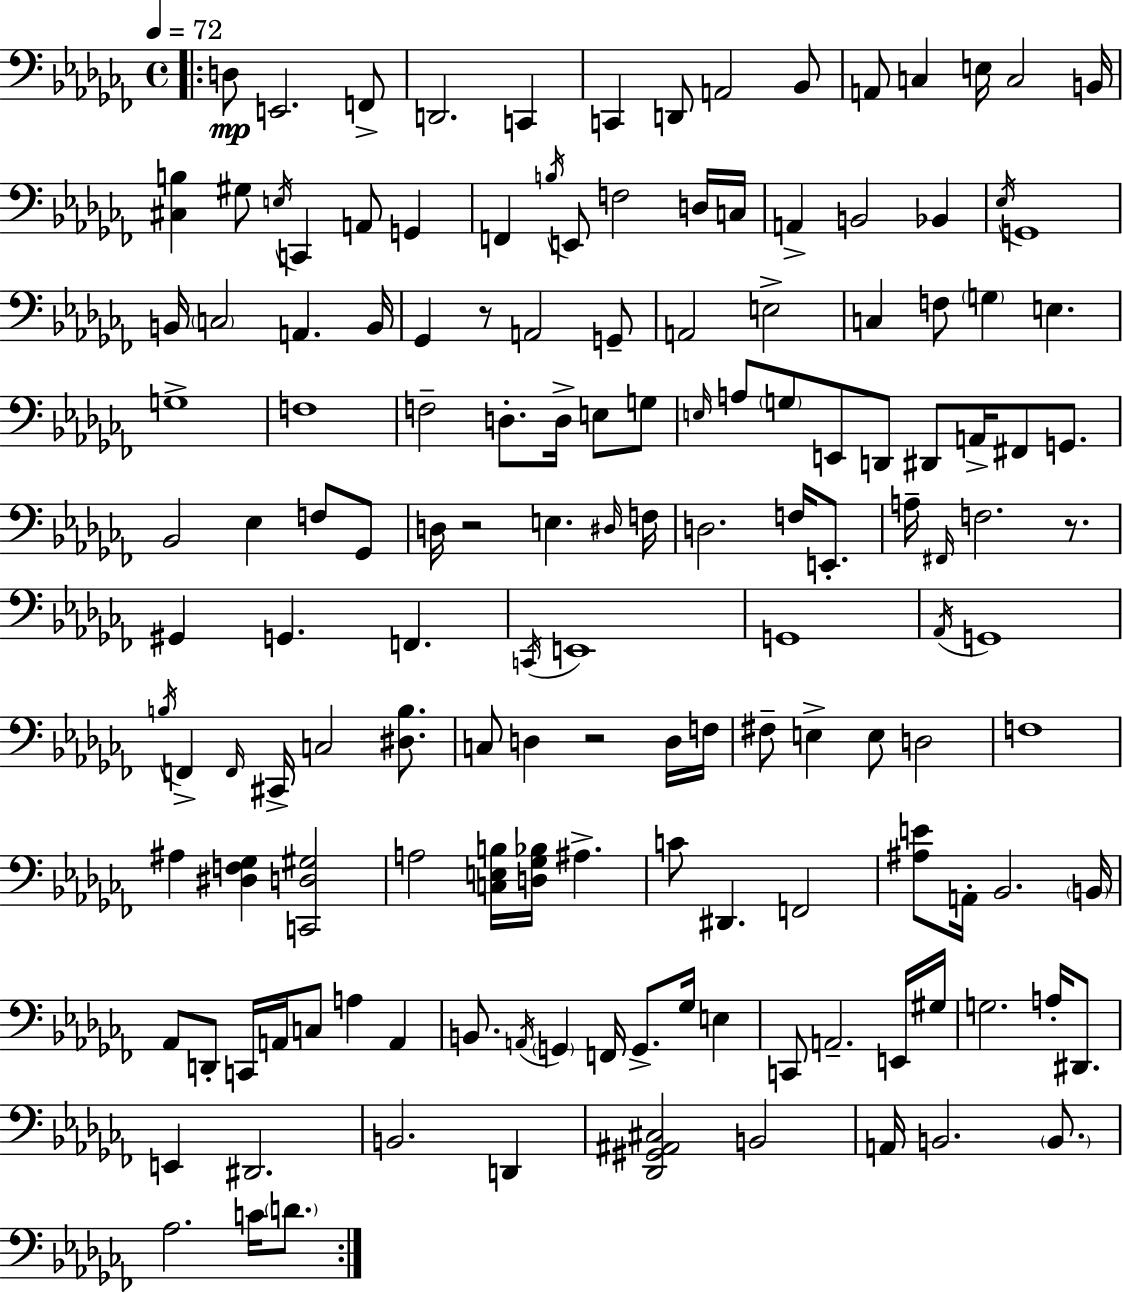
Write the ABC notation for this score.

X:1
T:
M:C
L:1/8
Q:1/4=72
K:Abm clef=bass
|: !mp!=D, =E,,6 !accent!=F,, | =D,,6 =C,,2 | =C,,2 =D,, =A,,4 B,, | =A,, =C,2 =E,/2 =C,4 =B,,/2 |
[^C,=B,]2 ^G, {/=E,/2} =C,,2 =A,, =G,,2 | =F,,2 {/=B,/2} =E,, =F,4 =D,/2 =C,/2 | !accent!=A,,2 =B,,4 _B,,2 | {/E,/2} =G,,8 |
=B,,/2 =C,4 =A,,3 =B,,/2 | G,,2 z =A,,4 !tenuto!=G,, | =A,,4 !accent!=E,4 | =C,2 =F, =G,2 =E,3 |
!accent!=G,8 | =F,8 | !tenuto!=F,4 .=D,3/2 !accent!=D,/2 =E, =G, | {=E,/2} =A, =G, =E,, =D,, ^D,, !accent!=A,,/2 ^F,, =G,,3/2 |
B,,4 E,2 =F, G,, | =D,/2 z4 =E,3 {^D,/2} =F,/2 | =D,6 =F,/2 .=E,,3/2 | !tenuto!=A,/2 {^F,,/2} =F,6 z3/2 |
^G,,2 =G,,3 =F,,3 | {/=C,,/2} =E,,8 | =G,,8 | {/A,,/2} =G,,8 |
{/=B,/2} !accent!=F,,2 {=F,,/2} !accent!^C,,/2 =C,4 [^D,=B,]3/2 | =C, =D,2 z4 =D,/2 =F,/2 | !tenuto!^F, !accent!=E,2 =E, =D,4 | =F,8 |
^A,2 [^D,=F,G,]2 [=C,,=D,^G,]4 | =A,4 [=C,=E,=B,]/2 [=D,G,_B,]/2 !accent!^A,3 | =C ^D,,3 =F,,4 | [^A,=E] .=A,,/2 B,,6 =B,,/2 |
A,, .=D,, =C,,/2 =A,,/2 =C, =A,2 =A,,2 | =B,,3/2 {/=A,,/2} =G,,2 =F,,/2 !accent!=G,,3/2 _G,/2 =E,2 | =C,, !tenuto!=A,,6 =E,,/2 ^G,/2 | =G,6 .=A,/2 ^D,,3/2 |
=E,,2 ^D,,6 | =B,,6 =D,,2 | [D,,^G,,^A,,^C,]4 =B,,4 | =A,,/2 =B,,6 =B,,3/2 |
A,6 =C/2 =D3/2 :|